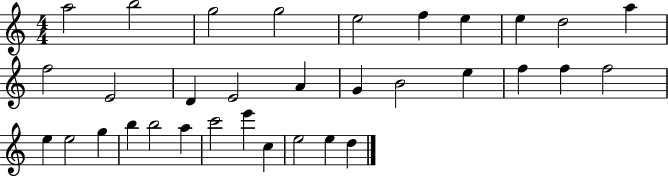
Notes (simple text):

A5/h B5/h G5/h G5/h E5/h F5/q E5/q E5/q D5/h A5/q F5/h E4/h D4/q E4/h A4/q G4/q B4/h E5/q F5/q F5/q F5/h E5/q E5/h G5/q B5/q B5/h A5/q C6/h E6/q C5/q E5/h E5/q D5/q